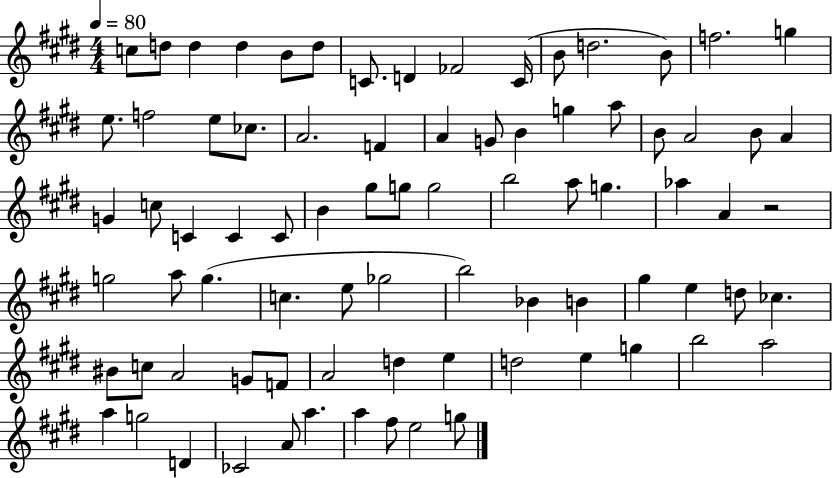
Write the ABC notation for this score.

X:1
T:
M:4/4
L:1/8
Q:1/4=80
K:E
=c =d =d2 =d2 B =d | =C3/2 =D2 _F4 (=C/2 | B =d6 B) | =f6 =g2 |
e3/2 =f4 e _c3/2 | A6 =F2 | A2 =G B2 =g2 a | B A4 B A2 |
=G2 =c =C2 =C2 =C | B2 g =g =g4 | b4 a =g3 | _a2 =A2 z4 |
=g4 a (=g3 | =c3 e _g4 | b4) _B2 =B2 | g2 e2 =d _c3 |
^B =c A4 =G =F | A4 =d2 e2 | =d4 e2 =g2 | b4 a4 |
a2 =g4 =D2 | _C4 A a3 | a2 f e4 =g |]